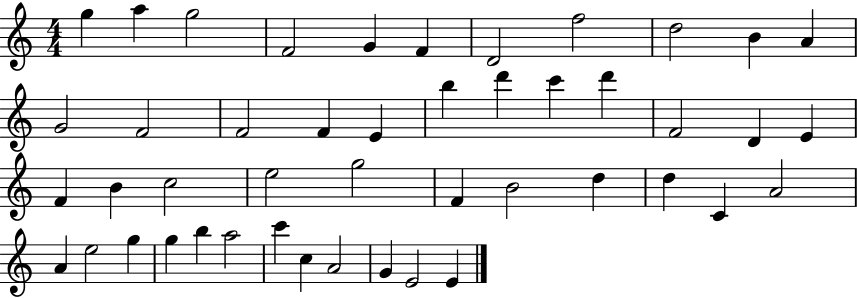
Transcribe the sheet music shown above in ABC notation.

X:1
T:
M:4/4
L:1/8
K:C
g2 a2 g4 | F4 G2 F2 | D4 f4 | d4 B2 A2 |
G4 F4 | F4 F2 E2 | b2 d'2 c'2 d'2 | F4 D2 E2 |
F2 B2 c4 | e4 g4 | F2 B4 d2 | d2 C2 A4 |
A2 e4 g2 | g2 b2 a4 | c'2 c2 A4 | G2 E4 E2 |]